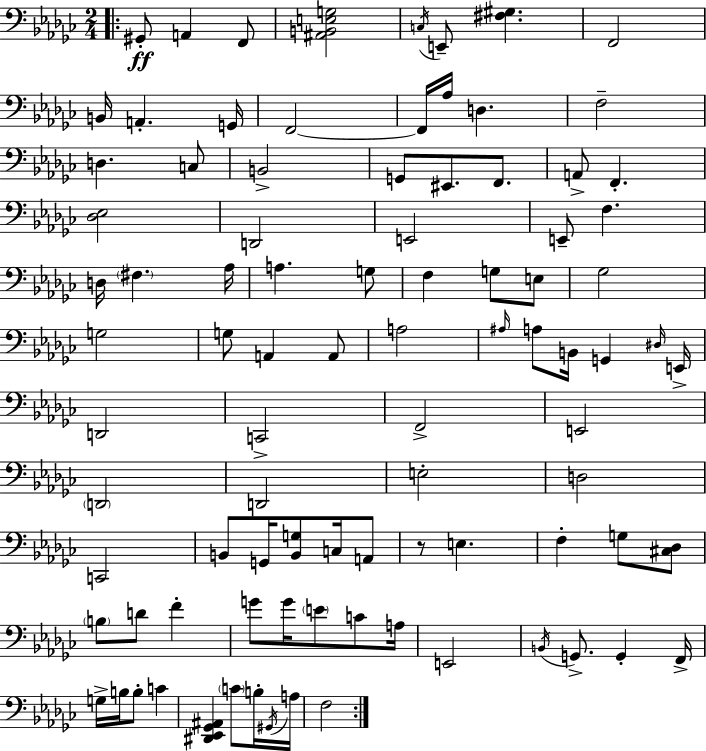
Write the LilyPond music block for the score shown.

{
  \clef bass
  \numericTimeSignature
  \time 2/4
  \key ees \minor
  \repeat volta 2 { \bar ".|:" gis,8-.\ff a,4 f,8 | <ais, b, e g>2 | \acciaccatura { c16 } e,8-- <fis gis>4. | f,2 | \break b,16 a,4.-. g,16 | f,2~ | f,16 aes16 d4. | f2-- | \break d4. c8 | b,2-> | g,8 eis,8. f,8. | a,8-> f,4.-. | \break <des ees>2 | d,2 | e,2 | e,8-- f4. | \break d16 \parenthesize fis4. aes16 | a4. g8 | f4 g8 e8 | ges2 | \break g2 | g8 a,4 a,8 | a2 | \grace { ais16 } a8 b,16 g,4 \grace { dis16 } e,16-> | \break d,2 | c,2-> | f,2-> | e,2 | \break \parenthesize d,2 | d,2 | e2-. | d2 | \break c,2 | b,8 g,16 <b, g>8 c16 a,8 | r8 e4. | f4-. g8 <cis des>8 | \break \parenthesize b8 d'8 f'4-. | g'8 g'16 \parenthesize e'8 c'8 a16 | e,2 | \acciaccatura { b,16 } g,8.-> g,4-. f,16-> | \break g16-> b16 b8-. c'4 | <dis, ees, ges, ais,>4 \parenthesize c'8 b16-. \acciaccatura { gis,16 } a16 | f2 | }
}